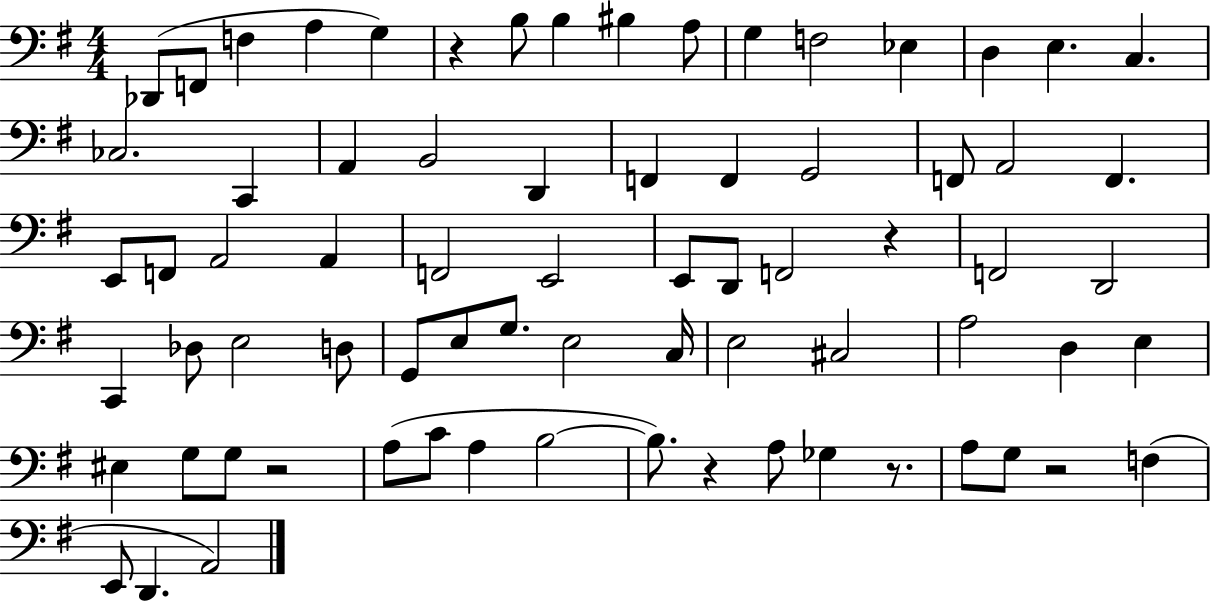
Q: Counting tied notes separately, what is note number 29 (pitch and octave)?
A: A2